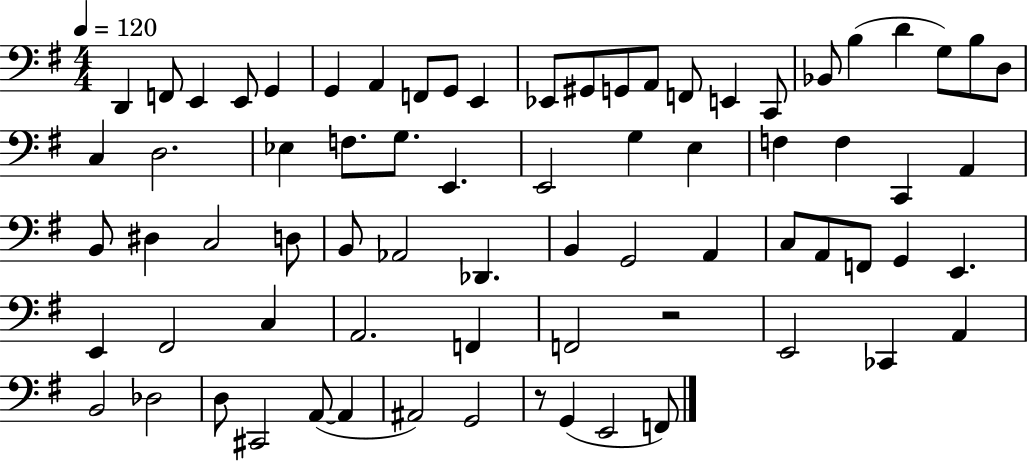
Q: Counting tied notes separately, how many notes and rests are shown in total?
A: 73